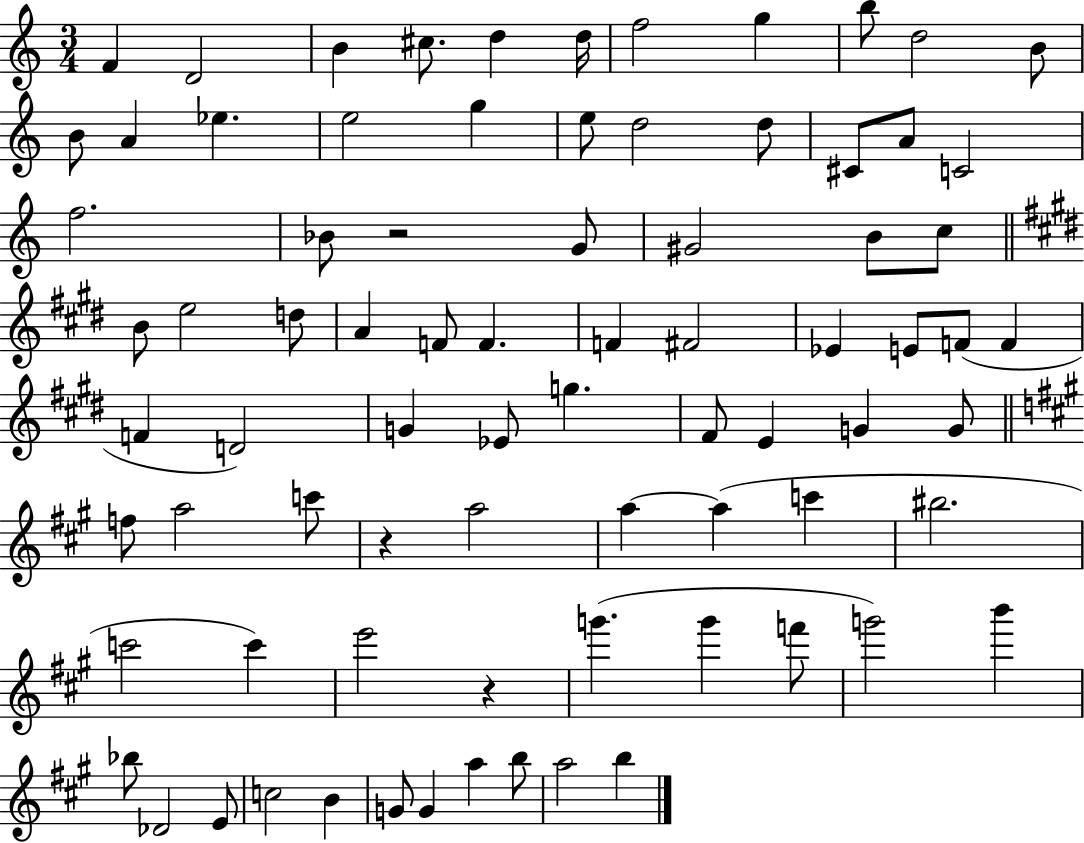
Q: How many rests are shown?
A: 3